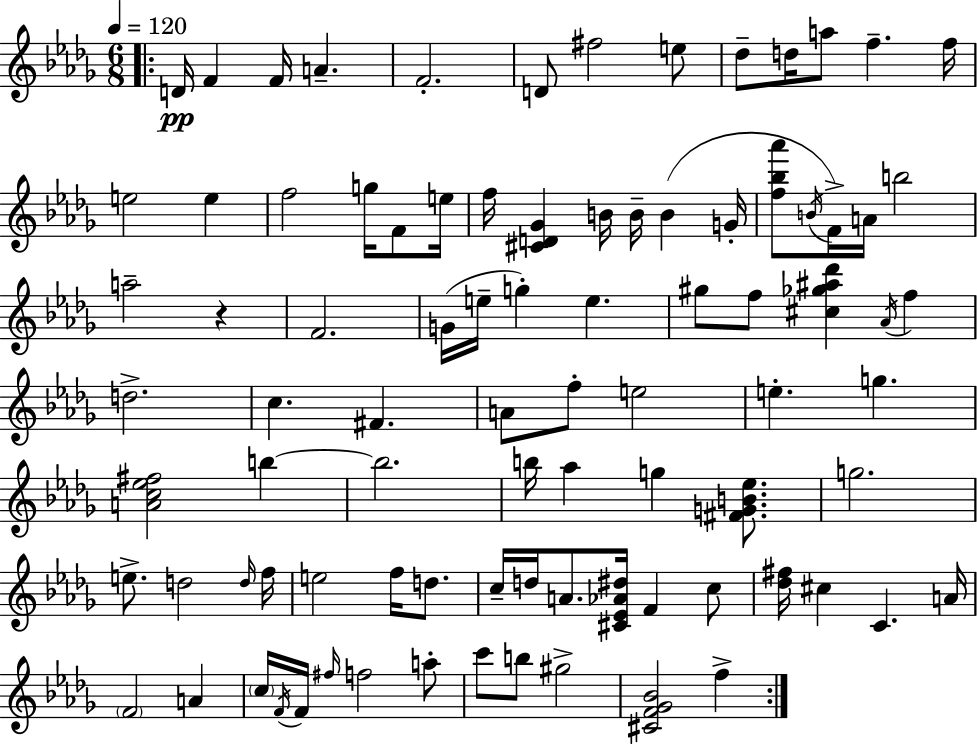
{
  \clef treble
  \numericTimeSignature
  \time 6/8
  \key bes \minor
  \tempo 4 = 120
  \repeat volta 2 { \bar ".|:" d'16\pp f'4 f'16 a'4.-- | f'2.-. | d'8 fis''2 e''8 | des''8-- d''16 a''8 f''4.-- f''16 | \break e''2 e''4 | f''2 g''16 f'8 e''16 | f''16 <cis' d' ges'>4 b'16 b'16-- b'4( g'16-. | <f'' bes'' aes'''>8 \acciaccatura { b'16 } f'16->) a'16 b''2 | \break a''2-- r4 | f'2. | g'16( e''16-- g''4-.) e''4. | gis''8 f''8 <cis'' ges'' ais'' des'''>4 \acciaccatura { aes'16 } f''4 | \break d''2.-> | c''4. fis'4. | a'8 f''8-. e''2 | e''4.-. g''4. | \break <a' c'' ees'' fis''>2 b''4~ | b''2. | b''16 aes''4 g''4 <fis' g' b' ees''>8. | g''2. | \break e''8.-> d''2 \grace { d''16 } f''16 | e''2 f''16 d''8. | c''16-- d''16 a'8. <cis' ees' aes' dis''>16 f'4 c''8 | <des'' fis''>16 cis''4 c'4. a'16 | \break \parenthesize f'2 a'4 | \parenthesize c''16 \acciaccatura { f'16 } f'16 \grace { fis''16 } f''2 a''8-. | c'''8 b''8 gis''2-> | <cis' f' ges' bes'>2 f''4-> | \break }
}